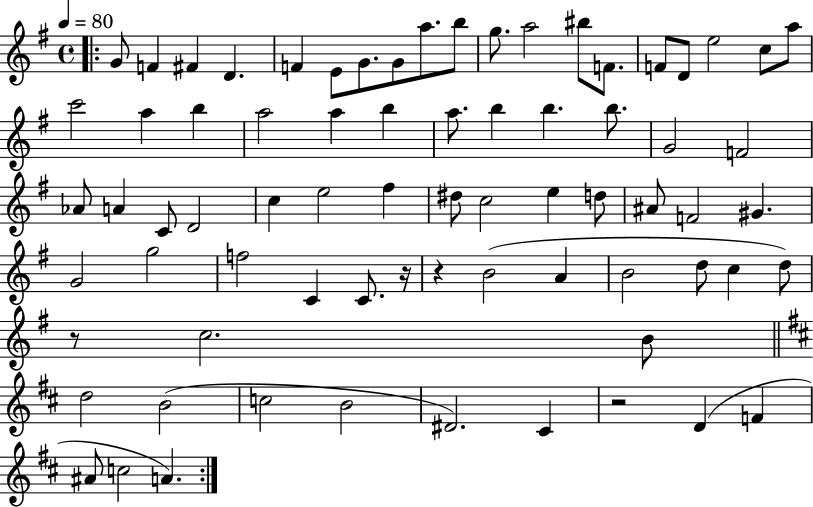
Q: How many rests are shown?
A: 4